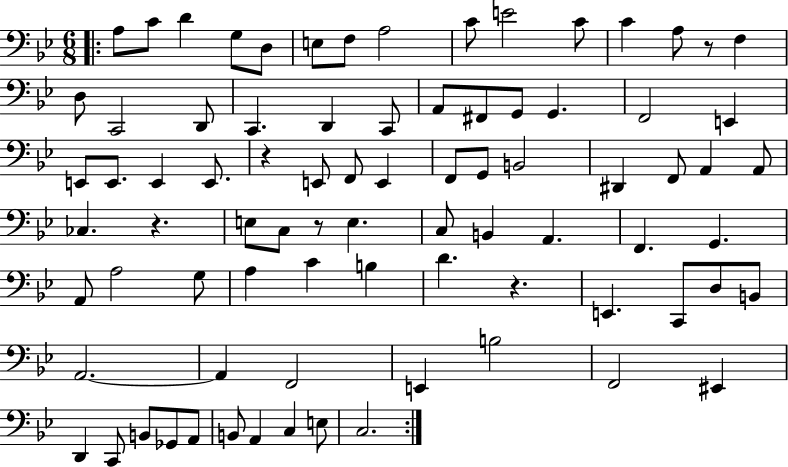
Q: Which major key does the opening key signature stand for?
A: Bb major